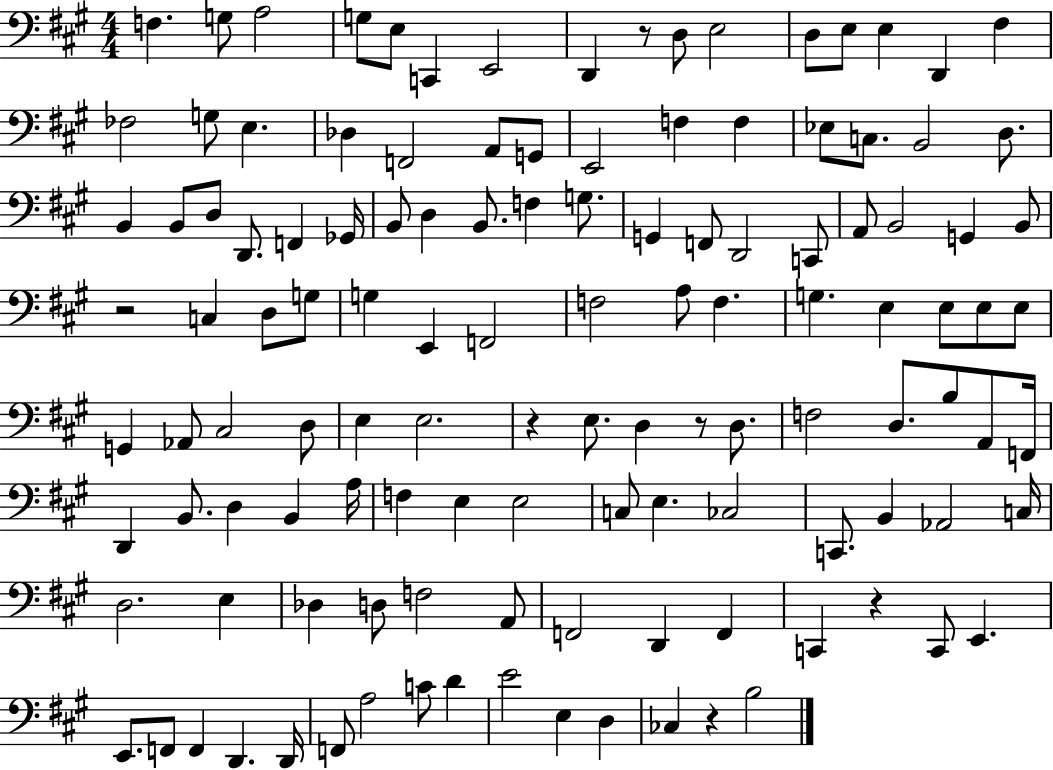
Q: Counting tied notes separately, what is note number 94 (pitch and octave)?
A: Db3